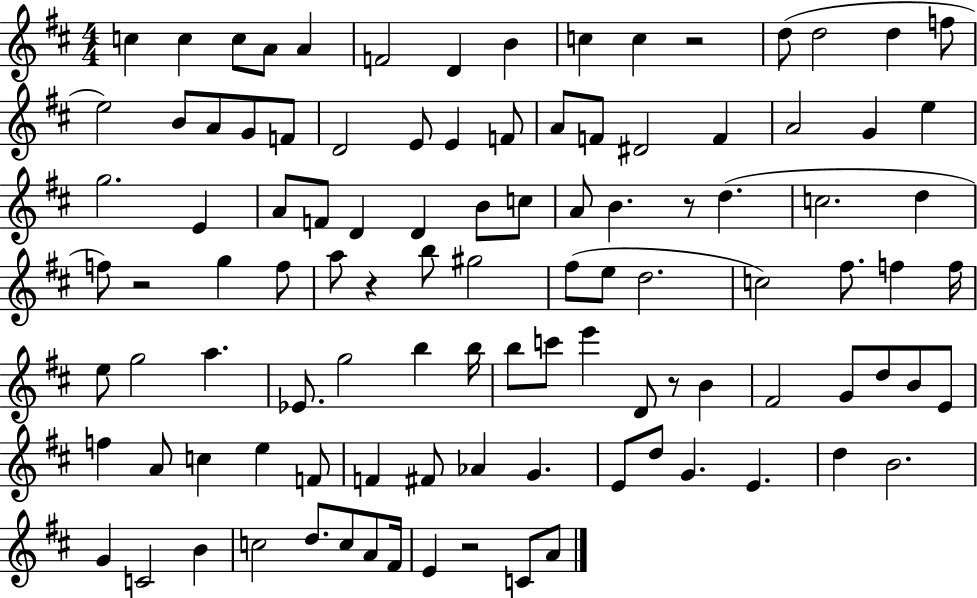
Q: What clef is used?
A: treble